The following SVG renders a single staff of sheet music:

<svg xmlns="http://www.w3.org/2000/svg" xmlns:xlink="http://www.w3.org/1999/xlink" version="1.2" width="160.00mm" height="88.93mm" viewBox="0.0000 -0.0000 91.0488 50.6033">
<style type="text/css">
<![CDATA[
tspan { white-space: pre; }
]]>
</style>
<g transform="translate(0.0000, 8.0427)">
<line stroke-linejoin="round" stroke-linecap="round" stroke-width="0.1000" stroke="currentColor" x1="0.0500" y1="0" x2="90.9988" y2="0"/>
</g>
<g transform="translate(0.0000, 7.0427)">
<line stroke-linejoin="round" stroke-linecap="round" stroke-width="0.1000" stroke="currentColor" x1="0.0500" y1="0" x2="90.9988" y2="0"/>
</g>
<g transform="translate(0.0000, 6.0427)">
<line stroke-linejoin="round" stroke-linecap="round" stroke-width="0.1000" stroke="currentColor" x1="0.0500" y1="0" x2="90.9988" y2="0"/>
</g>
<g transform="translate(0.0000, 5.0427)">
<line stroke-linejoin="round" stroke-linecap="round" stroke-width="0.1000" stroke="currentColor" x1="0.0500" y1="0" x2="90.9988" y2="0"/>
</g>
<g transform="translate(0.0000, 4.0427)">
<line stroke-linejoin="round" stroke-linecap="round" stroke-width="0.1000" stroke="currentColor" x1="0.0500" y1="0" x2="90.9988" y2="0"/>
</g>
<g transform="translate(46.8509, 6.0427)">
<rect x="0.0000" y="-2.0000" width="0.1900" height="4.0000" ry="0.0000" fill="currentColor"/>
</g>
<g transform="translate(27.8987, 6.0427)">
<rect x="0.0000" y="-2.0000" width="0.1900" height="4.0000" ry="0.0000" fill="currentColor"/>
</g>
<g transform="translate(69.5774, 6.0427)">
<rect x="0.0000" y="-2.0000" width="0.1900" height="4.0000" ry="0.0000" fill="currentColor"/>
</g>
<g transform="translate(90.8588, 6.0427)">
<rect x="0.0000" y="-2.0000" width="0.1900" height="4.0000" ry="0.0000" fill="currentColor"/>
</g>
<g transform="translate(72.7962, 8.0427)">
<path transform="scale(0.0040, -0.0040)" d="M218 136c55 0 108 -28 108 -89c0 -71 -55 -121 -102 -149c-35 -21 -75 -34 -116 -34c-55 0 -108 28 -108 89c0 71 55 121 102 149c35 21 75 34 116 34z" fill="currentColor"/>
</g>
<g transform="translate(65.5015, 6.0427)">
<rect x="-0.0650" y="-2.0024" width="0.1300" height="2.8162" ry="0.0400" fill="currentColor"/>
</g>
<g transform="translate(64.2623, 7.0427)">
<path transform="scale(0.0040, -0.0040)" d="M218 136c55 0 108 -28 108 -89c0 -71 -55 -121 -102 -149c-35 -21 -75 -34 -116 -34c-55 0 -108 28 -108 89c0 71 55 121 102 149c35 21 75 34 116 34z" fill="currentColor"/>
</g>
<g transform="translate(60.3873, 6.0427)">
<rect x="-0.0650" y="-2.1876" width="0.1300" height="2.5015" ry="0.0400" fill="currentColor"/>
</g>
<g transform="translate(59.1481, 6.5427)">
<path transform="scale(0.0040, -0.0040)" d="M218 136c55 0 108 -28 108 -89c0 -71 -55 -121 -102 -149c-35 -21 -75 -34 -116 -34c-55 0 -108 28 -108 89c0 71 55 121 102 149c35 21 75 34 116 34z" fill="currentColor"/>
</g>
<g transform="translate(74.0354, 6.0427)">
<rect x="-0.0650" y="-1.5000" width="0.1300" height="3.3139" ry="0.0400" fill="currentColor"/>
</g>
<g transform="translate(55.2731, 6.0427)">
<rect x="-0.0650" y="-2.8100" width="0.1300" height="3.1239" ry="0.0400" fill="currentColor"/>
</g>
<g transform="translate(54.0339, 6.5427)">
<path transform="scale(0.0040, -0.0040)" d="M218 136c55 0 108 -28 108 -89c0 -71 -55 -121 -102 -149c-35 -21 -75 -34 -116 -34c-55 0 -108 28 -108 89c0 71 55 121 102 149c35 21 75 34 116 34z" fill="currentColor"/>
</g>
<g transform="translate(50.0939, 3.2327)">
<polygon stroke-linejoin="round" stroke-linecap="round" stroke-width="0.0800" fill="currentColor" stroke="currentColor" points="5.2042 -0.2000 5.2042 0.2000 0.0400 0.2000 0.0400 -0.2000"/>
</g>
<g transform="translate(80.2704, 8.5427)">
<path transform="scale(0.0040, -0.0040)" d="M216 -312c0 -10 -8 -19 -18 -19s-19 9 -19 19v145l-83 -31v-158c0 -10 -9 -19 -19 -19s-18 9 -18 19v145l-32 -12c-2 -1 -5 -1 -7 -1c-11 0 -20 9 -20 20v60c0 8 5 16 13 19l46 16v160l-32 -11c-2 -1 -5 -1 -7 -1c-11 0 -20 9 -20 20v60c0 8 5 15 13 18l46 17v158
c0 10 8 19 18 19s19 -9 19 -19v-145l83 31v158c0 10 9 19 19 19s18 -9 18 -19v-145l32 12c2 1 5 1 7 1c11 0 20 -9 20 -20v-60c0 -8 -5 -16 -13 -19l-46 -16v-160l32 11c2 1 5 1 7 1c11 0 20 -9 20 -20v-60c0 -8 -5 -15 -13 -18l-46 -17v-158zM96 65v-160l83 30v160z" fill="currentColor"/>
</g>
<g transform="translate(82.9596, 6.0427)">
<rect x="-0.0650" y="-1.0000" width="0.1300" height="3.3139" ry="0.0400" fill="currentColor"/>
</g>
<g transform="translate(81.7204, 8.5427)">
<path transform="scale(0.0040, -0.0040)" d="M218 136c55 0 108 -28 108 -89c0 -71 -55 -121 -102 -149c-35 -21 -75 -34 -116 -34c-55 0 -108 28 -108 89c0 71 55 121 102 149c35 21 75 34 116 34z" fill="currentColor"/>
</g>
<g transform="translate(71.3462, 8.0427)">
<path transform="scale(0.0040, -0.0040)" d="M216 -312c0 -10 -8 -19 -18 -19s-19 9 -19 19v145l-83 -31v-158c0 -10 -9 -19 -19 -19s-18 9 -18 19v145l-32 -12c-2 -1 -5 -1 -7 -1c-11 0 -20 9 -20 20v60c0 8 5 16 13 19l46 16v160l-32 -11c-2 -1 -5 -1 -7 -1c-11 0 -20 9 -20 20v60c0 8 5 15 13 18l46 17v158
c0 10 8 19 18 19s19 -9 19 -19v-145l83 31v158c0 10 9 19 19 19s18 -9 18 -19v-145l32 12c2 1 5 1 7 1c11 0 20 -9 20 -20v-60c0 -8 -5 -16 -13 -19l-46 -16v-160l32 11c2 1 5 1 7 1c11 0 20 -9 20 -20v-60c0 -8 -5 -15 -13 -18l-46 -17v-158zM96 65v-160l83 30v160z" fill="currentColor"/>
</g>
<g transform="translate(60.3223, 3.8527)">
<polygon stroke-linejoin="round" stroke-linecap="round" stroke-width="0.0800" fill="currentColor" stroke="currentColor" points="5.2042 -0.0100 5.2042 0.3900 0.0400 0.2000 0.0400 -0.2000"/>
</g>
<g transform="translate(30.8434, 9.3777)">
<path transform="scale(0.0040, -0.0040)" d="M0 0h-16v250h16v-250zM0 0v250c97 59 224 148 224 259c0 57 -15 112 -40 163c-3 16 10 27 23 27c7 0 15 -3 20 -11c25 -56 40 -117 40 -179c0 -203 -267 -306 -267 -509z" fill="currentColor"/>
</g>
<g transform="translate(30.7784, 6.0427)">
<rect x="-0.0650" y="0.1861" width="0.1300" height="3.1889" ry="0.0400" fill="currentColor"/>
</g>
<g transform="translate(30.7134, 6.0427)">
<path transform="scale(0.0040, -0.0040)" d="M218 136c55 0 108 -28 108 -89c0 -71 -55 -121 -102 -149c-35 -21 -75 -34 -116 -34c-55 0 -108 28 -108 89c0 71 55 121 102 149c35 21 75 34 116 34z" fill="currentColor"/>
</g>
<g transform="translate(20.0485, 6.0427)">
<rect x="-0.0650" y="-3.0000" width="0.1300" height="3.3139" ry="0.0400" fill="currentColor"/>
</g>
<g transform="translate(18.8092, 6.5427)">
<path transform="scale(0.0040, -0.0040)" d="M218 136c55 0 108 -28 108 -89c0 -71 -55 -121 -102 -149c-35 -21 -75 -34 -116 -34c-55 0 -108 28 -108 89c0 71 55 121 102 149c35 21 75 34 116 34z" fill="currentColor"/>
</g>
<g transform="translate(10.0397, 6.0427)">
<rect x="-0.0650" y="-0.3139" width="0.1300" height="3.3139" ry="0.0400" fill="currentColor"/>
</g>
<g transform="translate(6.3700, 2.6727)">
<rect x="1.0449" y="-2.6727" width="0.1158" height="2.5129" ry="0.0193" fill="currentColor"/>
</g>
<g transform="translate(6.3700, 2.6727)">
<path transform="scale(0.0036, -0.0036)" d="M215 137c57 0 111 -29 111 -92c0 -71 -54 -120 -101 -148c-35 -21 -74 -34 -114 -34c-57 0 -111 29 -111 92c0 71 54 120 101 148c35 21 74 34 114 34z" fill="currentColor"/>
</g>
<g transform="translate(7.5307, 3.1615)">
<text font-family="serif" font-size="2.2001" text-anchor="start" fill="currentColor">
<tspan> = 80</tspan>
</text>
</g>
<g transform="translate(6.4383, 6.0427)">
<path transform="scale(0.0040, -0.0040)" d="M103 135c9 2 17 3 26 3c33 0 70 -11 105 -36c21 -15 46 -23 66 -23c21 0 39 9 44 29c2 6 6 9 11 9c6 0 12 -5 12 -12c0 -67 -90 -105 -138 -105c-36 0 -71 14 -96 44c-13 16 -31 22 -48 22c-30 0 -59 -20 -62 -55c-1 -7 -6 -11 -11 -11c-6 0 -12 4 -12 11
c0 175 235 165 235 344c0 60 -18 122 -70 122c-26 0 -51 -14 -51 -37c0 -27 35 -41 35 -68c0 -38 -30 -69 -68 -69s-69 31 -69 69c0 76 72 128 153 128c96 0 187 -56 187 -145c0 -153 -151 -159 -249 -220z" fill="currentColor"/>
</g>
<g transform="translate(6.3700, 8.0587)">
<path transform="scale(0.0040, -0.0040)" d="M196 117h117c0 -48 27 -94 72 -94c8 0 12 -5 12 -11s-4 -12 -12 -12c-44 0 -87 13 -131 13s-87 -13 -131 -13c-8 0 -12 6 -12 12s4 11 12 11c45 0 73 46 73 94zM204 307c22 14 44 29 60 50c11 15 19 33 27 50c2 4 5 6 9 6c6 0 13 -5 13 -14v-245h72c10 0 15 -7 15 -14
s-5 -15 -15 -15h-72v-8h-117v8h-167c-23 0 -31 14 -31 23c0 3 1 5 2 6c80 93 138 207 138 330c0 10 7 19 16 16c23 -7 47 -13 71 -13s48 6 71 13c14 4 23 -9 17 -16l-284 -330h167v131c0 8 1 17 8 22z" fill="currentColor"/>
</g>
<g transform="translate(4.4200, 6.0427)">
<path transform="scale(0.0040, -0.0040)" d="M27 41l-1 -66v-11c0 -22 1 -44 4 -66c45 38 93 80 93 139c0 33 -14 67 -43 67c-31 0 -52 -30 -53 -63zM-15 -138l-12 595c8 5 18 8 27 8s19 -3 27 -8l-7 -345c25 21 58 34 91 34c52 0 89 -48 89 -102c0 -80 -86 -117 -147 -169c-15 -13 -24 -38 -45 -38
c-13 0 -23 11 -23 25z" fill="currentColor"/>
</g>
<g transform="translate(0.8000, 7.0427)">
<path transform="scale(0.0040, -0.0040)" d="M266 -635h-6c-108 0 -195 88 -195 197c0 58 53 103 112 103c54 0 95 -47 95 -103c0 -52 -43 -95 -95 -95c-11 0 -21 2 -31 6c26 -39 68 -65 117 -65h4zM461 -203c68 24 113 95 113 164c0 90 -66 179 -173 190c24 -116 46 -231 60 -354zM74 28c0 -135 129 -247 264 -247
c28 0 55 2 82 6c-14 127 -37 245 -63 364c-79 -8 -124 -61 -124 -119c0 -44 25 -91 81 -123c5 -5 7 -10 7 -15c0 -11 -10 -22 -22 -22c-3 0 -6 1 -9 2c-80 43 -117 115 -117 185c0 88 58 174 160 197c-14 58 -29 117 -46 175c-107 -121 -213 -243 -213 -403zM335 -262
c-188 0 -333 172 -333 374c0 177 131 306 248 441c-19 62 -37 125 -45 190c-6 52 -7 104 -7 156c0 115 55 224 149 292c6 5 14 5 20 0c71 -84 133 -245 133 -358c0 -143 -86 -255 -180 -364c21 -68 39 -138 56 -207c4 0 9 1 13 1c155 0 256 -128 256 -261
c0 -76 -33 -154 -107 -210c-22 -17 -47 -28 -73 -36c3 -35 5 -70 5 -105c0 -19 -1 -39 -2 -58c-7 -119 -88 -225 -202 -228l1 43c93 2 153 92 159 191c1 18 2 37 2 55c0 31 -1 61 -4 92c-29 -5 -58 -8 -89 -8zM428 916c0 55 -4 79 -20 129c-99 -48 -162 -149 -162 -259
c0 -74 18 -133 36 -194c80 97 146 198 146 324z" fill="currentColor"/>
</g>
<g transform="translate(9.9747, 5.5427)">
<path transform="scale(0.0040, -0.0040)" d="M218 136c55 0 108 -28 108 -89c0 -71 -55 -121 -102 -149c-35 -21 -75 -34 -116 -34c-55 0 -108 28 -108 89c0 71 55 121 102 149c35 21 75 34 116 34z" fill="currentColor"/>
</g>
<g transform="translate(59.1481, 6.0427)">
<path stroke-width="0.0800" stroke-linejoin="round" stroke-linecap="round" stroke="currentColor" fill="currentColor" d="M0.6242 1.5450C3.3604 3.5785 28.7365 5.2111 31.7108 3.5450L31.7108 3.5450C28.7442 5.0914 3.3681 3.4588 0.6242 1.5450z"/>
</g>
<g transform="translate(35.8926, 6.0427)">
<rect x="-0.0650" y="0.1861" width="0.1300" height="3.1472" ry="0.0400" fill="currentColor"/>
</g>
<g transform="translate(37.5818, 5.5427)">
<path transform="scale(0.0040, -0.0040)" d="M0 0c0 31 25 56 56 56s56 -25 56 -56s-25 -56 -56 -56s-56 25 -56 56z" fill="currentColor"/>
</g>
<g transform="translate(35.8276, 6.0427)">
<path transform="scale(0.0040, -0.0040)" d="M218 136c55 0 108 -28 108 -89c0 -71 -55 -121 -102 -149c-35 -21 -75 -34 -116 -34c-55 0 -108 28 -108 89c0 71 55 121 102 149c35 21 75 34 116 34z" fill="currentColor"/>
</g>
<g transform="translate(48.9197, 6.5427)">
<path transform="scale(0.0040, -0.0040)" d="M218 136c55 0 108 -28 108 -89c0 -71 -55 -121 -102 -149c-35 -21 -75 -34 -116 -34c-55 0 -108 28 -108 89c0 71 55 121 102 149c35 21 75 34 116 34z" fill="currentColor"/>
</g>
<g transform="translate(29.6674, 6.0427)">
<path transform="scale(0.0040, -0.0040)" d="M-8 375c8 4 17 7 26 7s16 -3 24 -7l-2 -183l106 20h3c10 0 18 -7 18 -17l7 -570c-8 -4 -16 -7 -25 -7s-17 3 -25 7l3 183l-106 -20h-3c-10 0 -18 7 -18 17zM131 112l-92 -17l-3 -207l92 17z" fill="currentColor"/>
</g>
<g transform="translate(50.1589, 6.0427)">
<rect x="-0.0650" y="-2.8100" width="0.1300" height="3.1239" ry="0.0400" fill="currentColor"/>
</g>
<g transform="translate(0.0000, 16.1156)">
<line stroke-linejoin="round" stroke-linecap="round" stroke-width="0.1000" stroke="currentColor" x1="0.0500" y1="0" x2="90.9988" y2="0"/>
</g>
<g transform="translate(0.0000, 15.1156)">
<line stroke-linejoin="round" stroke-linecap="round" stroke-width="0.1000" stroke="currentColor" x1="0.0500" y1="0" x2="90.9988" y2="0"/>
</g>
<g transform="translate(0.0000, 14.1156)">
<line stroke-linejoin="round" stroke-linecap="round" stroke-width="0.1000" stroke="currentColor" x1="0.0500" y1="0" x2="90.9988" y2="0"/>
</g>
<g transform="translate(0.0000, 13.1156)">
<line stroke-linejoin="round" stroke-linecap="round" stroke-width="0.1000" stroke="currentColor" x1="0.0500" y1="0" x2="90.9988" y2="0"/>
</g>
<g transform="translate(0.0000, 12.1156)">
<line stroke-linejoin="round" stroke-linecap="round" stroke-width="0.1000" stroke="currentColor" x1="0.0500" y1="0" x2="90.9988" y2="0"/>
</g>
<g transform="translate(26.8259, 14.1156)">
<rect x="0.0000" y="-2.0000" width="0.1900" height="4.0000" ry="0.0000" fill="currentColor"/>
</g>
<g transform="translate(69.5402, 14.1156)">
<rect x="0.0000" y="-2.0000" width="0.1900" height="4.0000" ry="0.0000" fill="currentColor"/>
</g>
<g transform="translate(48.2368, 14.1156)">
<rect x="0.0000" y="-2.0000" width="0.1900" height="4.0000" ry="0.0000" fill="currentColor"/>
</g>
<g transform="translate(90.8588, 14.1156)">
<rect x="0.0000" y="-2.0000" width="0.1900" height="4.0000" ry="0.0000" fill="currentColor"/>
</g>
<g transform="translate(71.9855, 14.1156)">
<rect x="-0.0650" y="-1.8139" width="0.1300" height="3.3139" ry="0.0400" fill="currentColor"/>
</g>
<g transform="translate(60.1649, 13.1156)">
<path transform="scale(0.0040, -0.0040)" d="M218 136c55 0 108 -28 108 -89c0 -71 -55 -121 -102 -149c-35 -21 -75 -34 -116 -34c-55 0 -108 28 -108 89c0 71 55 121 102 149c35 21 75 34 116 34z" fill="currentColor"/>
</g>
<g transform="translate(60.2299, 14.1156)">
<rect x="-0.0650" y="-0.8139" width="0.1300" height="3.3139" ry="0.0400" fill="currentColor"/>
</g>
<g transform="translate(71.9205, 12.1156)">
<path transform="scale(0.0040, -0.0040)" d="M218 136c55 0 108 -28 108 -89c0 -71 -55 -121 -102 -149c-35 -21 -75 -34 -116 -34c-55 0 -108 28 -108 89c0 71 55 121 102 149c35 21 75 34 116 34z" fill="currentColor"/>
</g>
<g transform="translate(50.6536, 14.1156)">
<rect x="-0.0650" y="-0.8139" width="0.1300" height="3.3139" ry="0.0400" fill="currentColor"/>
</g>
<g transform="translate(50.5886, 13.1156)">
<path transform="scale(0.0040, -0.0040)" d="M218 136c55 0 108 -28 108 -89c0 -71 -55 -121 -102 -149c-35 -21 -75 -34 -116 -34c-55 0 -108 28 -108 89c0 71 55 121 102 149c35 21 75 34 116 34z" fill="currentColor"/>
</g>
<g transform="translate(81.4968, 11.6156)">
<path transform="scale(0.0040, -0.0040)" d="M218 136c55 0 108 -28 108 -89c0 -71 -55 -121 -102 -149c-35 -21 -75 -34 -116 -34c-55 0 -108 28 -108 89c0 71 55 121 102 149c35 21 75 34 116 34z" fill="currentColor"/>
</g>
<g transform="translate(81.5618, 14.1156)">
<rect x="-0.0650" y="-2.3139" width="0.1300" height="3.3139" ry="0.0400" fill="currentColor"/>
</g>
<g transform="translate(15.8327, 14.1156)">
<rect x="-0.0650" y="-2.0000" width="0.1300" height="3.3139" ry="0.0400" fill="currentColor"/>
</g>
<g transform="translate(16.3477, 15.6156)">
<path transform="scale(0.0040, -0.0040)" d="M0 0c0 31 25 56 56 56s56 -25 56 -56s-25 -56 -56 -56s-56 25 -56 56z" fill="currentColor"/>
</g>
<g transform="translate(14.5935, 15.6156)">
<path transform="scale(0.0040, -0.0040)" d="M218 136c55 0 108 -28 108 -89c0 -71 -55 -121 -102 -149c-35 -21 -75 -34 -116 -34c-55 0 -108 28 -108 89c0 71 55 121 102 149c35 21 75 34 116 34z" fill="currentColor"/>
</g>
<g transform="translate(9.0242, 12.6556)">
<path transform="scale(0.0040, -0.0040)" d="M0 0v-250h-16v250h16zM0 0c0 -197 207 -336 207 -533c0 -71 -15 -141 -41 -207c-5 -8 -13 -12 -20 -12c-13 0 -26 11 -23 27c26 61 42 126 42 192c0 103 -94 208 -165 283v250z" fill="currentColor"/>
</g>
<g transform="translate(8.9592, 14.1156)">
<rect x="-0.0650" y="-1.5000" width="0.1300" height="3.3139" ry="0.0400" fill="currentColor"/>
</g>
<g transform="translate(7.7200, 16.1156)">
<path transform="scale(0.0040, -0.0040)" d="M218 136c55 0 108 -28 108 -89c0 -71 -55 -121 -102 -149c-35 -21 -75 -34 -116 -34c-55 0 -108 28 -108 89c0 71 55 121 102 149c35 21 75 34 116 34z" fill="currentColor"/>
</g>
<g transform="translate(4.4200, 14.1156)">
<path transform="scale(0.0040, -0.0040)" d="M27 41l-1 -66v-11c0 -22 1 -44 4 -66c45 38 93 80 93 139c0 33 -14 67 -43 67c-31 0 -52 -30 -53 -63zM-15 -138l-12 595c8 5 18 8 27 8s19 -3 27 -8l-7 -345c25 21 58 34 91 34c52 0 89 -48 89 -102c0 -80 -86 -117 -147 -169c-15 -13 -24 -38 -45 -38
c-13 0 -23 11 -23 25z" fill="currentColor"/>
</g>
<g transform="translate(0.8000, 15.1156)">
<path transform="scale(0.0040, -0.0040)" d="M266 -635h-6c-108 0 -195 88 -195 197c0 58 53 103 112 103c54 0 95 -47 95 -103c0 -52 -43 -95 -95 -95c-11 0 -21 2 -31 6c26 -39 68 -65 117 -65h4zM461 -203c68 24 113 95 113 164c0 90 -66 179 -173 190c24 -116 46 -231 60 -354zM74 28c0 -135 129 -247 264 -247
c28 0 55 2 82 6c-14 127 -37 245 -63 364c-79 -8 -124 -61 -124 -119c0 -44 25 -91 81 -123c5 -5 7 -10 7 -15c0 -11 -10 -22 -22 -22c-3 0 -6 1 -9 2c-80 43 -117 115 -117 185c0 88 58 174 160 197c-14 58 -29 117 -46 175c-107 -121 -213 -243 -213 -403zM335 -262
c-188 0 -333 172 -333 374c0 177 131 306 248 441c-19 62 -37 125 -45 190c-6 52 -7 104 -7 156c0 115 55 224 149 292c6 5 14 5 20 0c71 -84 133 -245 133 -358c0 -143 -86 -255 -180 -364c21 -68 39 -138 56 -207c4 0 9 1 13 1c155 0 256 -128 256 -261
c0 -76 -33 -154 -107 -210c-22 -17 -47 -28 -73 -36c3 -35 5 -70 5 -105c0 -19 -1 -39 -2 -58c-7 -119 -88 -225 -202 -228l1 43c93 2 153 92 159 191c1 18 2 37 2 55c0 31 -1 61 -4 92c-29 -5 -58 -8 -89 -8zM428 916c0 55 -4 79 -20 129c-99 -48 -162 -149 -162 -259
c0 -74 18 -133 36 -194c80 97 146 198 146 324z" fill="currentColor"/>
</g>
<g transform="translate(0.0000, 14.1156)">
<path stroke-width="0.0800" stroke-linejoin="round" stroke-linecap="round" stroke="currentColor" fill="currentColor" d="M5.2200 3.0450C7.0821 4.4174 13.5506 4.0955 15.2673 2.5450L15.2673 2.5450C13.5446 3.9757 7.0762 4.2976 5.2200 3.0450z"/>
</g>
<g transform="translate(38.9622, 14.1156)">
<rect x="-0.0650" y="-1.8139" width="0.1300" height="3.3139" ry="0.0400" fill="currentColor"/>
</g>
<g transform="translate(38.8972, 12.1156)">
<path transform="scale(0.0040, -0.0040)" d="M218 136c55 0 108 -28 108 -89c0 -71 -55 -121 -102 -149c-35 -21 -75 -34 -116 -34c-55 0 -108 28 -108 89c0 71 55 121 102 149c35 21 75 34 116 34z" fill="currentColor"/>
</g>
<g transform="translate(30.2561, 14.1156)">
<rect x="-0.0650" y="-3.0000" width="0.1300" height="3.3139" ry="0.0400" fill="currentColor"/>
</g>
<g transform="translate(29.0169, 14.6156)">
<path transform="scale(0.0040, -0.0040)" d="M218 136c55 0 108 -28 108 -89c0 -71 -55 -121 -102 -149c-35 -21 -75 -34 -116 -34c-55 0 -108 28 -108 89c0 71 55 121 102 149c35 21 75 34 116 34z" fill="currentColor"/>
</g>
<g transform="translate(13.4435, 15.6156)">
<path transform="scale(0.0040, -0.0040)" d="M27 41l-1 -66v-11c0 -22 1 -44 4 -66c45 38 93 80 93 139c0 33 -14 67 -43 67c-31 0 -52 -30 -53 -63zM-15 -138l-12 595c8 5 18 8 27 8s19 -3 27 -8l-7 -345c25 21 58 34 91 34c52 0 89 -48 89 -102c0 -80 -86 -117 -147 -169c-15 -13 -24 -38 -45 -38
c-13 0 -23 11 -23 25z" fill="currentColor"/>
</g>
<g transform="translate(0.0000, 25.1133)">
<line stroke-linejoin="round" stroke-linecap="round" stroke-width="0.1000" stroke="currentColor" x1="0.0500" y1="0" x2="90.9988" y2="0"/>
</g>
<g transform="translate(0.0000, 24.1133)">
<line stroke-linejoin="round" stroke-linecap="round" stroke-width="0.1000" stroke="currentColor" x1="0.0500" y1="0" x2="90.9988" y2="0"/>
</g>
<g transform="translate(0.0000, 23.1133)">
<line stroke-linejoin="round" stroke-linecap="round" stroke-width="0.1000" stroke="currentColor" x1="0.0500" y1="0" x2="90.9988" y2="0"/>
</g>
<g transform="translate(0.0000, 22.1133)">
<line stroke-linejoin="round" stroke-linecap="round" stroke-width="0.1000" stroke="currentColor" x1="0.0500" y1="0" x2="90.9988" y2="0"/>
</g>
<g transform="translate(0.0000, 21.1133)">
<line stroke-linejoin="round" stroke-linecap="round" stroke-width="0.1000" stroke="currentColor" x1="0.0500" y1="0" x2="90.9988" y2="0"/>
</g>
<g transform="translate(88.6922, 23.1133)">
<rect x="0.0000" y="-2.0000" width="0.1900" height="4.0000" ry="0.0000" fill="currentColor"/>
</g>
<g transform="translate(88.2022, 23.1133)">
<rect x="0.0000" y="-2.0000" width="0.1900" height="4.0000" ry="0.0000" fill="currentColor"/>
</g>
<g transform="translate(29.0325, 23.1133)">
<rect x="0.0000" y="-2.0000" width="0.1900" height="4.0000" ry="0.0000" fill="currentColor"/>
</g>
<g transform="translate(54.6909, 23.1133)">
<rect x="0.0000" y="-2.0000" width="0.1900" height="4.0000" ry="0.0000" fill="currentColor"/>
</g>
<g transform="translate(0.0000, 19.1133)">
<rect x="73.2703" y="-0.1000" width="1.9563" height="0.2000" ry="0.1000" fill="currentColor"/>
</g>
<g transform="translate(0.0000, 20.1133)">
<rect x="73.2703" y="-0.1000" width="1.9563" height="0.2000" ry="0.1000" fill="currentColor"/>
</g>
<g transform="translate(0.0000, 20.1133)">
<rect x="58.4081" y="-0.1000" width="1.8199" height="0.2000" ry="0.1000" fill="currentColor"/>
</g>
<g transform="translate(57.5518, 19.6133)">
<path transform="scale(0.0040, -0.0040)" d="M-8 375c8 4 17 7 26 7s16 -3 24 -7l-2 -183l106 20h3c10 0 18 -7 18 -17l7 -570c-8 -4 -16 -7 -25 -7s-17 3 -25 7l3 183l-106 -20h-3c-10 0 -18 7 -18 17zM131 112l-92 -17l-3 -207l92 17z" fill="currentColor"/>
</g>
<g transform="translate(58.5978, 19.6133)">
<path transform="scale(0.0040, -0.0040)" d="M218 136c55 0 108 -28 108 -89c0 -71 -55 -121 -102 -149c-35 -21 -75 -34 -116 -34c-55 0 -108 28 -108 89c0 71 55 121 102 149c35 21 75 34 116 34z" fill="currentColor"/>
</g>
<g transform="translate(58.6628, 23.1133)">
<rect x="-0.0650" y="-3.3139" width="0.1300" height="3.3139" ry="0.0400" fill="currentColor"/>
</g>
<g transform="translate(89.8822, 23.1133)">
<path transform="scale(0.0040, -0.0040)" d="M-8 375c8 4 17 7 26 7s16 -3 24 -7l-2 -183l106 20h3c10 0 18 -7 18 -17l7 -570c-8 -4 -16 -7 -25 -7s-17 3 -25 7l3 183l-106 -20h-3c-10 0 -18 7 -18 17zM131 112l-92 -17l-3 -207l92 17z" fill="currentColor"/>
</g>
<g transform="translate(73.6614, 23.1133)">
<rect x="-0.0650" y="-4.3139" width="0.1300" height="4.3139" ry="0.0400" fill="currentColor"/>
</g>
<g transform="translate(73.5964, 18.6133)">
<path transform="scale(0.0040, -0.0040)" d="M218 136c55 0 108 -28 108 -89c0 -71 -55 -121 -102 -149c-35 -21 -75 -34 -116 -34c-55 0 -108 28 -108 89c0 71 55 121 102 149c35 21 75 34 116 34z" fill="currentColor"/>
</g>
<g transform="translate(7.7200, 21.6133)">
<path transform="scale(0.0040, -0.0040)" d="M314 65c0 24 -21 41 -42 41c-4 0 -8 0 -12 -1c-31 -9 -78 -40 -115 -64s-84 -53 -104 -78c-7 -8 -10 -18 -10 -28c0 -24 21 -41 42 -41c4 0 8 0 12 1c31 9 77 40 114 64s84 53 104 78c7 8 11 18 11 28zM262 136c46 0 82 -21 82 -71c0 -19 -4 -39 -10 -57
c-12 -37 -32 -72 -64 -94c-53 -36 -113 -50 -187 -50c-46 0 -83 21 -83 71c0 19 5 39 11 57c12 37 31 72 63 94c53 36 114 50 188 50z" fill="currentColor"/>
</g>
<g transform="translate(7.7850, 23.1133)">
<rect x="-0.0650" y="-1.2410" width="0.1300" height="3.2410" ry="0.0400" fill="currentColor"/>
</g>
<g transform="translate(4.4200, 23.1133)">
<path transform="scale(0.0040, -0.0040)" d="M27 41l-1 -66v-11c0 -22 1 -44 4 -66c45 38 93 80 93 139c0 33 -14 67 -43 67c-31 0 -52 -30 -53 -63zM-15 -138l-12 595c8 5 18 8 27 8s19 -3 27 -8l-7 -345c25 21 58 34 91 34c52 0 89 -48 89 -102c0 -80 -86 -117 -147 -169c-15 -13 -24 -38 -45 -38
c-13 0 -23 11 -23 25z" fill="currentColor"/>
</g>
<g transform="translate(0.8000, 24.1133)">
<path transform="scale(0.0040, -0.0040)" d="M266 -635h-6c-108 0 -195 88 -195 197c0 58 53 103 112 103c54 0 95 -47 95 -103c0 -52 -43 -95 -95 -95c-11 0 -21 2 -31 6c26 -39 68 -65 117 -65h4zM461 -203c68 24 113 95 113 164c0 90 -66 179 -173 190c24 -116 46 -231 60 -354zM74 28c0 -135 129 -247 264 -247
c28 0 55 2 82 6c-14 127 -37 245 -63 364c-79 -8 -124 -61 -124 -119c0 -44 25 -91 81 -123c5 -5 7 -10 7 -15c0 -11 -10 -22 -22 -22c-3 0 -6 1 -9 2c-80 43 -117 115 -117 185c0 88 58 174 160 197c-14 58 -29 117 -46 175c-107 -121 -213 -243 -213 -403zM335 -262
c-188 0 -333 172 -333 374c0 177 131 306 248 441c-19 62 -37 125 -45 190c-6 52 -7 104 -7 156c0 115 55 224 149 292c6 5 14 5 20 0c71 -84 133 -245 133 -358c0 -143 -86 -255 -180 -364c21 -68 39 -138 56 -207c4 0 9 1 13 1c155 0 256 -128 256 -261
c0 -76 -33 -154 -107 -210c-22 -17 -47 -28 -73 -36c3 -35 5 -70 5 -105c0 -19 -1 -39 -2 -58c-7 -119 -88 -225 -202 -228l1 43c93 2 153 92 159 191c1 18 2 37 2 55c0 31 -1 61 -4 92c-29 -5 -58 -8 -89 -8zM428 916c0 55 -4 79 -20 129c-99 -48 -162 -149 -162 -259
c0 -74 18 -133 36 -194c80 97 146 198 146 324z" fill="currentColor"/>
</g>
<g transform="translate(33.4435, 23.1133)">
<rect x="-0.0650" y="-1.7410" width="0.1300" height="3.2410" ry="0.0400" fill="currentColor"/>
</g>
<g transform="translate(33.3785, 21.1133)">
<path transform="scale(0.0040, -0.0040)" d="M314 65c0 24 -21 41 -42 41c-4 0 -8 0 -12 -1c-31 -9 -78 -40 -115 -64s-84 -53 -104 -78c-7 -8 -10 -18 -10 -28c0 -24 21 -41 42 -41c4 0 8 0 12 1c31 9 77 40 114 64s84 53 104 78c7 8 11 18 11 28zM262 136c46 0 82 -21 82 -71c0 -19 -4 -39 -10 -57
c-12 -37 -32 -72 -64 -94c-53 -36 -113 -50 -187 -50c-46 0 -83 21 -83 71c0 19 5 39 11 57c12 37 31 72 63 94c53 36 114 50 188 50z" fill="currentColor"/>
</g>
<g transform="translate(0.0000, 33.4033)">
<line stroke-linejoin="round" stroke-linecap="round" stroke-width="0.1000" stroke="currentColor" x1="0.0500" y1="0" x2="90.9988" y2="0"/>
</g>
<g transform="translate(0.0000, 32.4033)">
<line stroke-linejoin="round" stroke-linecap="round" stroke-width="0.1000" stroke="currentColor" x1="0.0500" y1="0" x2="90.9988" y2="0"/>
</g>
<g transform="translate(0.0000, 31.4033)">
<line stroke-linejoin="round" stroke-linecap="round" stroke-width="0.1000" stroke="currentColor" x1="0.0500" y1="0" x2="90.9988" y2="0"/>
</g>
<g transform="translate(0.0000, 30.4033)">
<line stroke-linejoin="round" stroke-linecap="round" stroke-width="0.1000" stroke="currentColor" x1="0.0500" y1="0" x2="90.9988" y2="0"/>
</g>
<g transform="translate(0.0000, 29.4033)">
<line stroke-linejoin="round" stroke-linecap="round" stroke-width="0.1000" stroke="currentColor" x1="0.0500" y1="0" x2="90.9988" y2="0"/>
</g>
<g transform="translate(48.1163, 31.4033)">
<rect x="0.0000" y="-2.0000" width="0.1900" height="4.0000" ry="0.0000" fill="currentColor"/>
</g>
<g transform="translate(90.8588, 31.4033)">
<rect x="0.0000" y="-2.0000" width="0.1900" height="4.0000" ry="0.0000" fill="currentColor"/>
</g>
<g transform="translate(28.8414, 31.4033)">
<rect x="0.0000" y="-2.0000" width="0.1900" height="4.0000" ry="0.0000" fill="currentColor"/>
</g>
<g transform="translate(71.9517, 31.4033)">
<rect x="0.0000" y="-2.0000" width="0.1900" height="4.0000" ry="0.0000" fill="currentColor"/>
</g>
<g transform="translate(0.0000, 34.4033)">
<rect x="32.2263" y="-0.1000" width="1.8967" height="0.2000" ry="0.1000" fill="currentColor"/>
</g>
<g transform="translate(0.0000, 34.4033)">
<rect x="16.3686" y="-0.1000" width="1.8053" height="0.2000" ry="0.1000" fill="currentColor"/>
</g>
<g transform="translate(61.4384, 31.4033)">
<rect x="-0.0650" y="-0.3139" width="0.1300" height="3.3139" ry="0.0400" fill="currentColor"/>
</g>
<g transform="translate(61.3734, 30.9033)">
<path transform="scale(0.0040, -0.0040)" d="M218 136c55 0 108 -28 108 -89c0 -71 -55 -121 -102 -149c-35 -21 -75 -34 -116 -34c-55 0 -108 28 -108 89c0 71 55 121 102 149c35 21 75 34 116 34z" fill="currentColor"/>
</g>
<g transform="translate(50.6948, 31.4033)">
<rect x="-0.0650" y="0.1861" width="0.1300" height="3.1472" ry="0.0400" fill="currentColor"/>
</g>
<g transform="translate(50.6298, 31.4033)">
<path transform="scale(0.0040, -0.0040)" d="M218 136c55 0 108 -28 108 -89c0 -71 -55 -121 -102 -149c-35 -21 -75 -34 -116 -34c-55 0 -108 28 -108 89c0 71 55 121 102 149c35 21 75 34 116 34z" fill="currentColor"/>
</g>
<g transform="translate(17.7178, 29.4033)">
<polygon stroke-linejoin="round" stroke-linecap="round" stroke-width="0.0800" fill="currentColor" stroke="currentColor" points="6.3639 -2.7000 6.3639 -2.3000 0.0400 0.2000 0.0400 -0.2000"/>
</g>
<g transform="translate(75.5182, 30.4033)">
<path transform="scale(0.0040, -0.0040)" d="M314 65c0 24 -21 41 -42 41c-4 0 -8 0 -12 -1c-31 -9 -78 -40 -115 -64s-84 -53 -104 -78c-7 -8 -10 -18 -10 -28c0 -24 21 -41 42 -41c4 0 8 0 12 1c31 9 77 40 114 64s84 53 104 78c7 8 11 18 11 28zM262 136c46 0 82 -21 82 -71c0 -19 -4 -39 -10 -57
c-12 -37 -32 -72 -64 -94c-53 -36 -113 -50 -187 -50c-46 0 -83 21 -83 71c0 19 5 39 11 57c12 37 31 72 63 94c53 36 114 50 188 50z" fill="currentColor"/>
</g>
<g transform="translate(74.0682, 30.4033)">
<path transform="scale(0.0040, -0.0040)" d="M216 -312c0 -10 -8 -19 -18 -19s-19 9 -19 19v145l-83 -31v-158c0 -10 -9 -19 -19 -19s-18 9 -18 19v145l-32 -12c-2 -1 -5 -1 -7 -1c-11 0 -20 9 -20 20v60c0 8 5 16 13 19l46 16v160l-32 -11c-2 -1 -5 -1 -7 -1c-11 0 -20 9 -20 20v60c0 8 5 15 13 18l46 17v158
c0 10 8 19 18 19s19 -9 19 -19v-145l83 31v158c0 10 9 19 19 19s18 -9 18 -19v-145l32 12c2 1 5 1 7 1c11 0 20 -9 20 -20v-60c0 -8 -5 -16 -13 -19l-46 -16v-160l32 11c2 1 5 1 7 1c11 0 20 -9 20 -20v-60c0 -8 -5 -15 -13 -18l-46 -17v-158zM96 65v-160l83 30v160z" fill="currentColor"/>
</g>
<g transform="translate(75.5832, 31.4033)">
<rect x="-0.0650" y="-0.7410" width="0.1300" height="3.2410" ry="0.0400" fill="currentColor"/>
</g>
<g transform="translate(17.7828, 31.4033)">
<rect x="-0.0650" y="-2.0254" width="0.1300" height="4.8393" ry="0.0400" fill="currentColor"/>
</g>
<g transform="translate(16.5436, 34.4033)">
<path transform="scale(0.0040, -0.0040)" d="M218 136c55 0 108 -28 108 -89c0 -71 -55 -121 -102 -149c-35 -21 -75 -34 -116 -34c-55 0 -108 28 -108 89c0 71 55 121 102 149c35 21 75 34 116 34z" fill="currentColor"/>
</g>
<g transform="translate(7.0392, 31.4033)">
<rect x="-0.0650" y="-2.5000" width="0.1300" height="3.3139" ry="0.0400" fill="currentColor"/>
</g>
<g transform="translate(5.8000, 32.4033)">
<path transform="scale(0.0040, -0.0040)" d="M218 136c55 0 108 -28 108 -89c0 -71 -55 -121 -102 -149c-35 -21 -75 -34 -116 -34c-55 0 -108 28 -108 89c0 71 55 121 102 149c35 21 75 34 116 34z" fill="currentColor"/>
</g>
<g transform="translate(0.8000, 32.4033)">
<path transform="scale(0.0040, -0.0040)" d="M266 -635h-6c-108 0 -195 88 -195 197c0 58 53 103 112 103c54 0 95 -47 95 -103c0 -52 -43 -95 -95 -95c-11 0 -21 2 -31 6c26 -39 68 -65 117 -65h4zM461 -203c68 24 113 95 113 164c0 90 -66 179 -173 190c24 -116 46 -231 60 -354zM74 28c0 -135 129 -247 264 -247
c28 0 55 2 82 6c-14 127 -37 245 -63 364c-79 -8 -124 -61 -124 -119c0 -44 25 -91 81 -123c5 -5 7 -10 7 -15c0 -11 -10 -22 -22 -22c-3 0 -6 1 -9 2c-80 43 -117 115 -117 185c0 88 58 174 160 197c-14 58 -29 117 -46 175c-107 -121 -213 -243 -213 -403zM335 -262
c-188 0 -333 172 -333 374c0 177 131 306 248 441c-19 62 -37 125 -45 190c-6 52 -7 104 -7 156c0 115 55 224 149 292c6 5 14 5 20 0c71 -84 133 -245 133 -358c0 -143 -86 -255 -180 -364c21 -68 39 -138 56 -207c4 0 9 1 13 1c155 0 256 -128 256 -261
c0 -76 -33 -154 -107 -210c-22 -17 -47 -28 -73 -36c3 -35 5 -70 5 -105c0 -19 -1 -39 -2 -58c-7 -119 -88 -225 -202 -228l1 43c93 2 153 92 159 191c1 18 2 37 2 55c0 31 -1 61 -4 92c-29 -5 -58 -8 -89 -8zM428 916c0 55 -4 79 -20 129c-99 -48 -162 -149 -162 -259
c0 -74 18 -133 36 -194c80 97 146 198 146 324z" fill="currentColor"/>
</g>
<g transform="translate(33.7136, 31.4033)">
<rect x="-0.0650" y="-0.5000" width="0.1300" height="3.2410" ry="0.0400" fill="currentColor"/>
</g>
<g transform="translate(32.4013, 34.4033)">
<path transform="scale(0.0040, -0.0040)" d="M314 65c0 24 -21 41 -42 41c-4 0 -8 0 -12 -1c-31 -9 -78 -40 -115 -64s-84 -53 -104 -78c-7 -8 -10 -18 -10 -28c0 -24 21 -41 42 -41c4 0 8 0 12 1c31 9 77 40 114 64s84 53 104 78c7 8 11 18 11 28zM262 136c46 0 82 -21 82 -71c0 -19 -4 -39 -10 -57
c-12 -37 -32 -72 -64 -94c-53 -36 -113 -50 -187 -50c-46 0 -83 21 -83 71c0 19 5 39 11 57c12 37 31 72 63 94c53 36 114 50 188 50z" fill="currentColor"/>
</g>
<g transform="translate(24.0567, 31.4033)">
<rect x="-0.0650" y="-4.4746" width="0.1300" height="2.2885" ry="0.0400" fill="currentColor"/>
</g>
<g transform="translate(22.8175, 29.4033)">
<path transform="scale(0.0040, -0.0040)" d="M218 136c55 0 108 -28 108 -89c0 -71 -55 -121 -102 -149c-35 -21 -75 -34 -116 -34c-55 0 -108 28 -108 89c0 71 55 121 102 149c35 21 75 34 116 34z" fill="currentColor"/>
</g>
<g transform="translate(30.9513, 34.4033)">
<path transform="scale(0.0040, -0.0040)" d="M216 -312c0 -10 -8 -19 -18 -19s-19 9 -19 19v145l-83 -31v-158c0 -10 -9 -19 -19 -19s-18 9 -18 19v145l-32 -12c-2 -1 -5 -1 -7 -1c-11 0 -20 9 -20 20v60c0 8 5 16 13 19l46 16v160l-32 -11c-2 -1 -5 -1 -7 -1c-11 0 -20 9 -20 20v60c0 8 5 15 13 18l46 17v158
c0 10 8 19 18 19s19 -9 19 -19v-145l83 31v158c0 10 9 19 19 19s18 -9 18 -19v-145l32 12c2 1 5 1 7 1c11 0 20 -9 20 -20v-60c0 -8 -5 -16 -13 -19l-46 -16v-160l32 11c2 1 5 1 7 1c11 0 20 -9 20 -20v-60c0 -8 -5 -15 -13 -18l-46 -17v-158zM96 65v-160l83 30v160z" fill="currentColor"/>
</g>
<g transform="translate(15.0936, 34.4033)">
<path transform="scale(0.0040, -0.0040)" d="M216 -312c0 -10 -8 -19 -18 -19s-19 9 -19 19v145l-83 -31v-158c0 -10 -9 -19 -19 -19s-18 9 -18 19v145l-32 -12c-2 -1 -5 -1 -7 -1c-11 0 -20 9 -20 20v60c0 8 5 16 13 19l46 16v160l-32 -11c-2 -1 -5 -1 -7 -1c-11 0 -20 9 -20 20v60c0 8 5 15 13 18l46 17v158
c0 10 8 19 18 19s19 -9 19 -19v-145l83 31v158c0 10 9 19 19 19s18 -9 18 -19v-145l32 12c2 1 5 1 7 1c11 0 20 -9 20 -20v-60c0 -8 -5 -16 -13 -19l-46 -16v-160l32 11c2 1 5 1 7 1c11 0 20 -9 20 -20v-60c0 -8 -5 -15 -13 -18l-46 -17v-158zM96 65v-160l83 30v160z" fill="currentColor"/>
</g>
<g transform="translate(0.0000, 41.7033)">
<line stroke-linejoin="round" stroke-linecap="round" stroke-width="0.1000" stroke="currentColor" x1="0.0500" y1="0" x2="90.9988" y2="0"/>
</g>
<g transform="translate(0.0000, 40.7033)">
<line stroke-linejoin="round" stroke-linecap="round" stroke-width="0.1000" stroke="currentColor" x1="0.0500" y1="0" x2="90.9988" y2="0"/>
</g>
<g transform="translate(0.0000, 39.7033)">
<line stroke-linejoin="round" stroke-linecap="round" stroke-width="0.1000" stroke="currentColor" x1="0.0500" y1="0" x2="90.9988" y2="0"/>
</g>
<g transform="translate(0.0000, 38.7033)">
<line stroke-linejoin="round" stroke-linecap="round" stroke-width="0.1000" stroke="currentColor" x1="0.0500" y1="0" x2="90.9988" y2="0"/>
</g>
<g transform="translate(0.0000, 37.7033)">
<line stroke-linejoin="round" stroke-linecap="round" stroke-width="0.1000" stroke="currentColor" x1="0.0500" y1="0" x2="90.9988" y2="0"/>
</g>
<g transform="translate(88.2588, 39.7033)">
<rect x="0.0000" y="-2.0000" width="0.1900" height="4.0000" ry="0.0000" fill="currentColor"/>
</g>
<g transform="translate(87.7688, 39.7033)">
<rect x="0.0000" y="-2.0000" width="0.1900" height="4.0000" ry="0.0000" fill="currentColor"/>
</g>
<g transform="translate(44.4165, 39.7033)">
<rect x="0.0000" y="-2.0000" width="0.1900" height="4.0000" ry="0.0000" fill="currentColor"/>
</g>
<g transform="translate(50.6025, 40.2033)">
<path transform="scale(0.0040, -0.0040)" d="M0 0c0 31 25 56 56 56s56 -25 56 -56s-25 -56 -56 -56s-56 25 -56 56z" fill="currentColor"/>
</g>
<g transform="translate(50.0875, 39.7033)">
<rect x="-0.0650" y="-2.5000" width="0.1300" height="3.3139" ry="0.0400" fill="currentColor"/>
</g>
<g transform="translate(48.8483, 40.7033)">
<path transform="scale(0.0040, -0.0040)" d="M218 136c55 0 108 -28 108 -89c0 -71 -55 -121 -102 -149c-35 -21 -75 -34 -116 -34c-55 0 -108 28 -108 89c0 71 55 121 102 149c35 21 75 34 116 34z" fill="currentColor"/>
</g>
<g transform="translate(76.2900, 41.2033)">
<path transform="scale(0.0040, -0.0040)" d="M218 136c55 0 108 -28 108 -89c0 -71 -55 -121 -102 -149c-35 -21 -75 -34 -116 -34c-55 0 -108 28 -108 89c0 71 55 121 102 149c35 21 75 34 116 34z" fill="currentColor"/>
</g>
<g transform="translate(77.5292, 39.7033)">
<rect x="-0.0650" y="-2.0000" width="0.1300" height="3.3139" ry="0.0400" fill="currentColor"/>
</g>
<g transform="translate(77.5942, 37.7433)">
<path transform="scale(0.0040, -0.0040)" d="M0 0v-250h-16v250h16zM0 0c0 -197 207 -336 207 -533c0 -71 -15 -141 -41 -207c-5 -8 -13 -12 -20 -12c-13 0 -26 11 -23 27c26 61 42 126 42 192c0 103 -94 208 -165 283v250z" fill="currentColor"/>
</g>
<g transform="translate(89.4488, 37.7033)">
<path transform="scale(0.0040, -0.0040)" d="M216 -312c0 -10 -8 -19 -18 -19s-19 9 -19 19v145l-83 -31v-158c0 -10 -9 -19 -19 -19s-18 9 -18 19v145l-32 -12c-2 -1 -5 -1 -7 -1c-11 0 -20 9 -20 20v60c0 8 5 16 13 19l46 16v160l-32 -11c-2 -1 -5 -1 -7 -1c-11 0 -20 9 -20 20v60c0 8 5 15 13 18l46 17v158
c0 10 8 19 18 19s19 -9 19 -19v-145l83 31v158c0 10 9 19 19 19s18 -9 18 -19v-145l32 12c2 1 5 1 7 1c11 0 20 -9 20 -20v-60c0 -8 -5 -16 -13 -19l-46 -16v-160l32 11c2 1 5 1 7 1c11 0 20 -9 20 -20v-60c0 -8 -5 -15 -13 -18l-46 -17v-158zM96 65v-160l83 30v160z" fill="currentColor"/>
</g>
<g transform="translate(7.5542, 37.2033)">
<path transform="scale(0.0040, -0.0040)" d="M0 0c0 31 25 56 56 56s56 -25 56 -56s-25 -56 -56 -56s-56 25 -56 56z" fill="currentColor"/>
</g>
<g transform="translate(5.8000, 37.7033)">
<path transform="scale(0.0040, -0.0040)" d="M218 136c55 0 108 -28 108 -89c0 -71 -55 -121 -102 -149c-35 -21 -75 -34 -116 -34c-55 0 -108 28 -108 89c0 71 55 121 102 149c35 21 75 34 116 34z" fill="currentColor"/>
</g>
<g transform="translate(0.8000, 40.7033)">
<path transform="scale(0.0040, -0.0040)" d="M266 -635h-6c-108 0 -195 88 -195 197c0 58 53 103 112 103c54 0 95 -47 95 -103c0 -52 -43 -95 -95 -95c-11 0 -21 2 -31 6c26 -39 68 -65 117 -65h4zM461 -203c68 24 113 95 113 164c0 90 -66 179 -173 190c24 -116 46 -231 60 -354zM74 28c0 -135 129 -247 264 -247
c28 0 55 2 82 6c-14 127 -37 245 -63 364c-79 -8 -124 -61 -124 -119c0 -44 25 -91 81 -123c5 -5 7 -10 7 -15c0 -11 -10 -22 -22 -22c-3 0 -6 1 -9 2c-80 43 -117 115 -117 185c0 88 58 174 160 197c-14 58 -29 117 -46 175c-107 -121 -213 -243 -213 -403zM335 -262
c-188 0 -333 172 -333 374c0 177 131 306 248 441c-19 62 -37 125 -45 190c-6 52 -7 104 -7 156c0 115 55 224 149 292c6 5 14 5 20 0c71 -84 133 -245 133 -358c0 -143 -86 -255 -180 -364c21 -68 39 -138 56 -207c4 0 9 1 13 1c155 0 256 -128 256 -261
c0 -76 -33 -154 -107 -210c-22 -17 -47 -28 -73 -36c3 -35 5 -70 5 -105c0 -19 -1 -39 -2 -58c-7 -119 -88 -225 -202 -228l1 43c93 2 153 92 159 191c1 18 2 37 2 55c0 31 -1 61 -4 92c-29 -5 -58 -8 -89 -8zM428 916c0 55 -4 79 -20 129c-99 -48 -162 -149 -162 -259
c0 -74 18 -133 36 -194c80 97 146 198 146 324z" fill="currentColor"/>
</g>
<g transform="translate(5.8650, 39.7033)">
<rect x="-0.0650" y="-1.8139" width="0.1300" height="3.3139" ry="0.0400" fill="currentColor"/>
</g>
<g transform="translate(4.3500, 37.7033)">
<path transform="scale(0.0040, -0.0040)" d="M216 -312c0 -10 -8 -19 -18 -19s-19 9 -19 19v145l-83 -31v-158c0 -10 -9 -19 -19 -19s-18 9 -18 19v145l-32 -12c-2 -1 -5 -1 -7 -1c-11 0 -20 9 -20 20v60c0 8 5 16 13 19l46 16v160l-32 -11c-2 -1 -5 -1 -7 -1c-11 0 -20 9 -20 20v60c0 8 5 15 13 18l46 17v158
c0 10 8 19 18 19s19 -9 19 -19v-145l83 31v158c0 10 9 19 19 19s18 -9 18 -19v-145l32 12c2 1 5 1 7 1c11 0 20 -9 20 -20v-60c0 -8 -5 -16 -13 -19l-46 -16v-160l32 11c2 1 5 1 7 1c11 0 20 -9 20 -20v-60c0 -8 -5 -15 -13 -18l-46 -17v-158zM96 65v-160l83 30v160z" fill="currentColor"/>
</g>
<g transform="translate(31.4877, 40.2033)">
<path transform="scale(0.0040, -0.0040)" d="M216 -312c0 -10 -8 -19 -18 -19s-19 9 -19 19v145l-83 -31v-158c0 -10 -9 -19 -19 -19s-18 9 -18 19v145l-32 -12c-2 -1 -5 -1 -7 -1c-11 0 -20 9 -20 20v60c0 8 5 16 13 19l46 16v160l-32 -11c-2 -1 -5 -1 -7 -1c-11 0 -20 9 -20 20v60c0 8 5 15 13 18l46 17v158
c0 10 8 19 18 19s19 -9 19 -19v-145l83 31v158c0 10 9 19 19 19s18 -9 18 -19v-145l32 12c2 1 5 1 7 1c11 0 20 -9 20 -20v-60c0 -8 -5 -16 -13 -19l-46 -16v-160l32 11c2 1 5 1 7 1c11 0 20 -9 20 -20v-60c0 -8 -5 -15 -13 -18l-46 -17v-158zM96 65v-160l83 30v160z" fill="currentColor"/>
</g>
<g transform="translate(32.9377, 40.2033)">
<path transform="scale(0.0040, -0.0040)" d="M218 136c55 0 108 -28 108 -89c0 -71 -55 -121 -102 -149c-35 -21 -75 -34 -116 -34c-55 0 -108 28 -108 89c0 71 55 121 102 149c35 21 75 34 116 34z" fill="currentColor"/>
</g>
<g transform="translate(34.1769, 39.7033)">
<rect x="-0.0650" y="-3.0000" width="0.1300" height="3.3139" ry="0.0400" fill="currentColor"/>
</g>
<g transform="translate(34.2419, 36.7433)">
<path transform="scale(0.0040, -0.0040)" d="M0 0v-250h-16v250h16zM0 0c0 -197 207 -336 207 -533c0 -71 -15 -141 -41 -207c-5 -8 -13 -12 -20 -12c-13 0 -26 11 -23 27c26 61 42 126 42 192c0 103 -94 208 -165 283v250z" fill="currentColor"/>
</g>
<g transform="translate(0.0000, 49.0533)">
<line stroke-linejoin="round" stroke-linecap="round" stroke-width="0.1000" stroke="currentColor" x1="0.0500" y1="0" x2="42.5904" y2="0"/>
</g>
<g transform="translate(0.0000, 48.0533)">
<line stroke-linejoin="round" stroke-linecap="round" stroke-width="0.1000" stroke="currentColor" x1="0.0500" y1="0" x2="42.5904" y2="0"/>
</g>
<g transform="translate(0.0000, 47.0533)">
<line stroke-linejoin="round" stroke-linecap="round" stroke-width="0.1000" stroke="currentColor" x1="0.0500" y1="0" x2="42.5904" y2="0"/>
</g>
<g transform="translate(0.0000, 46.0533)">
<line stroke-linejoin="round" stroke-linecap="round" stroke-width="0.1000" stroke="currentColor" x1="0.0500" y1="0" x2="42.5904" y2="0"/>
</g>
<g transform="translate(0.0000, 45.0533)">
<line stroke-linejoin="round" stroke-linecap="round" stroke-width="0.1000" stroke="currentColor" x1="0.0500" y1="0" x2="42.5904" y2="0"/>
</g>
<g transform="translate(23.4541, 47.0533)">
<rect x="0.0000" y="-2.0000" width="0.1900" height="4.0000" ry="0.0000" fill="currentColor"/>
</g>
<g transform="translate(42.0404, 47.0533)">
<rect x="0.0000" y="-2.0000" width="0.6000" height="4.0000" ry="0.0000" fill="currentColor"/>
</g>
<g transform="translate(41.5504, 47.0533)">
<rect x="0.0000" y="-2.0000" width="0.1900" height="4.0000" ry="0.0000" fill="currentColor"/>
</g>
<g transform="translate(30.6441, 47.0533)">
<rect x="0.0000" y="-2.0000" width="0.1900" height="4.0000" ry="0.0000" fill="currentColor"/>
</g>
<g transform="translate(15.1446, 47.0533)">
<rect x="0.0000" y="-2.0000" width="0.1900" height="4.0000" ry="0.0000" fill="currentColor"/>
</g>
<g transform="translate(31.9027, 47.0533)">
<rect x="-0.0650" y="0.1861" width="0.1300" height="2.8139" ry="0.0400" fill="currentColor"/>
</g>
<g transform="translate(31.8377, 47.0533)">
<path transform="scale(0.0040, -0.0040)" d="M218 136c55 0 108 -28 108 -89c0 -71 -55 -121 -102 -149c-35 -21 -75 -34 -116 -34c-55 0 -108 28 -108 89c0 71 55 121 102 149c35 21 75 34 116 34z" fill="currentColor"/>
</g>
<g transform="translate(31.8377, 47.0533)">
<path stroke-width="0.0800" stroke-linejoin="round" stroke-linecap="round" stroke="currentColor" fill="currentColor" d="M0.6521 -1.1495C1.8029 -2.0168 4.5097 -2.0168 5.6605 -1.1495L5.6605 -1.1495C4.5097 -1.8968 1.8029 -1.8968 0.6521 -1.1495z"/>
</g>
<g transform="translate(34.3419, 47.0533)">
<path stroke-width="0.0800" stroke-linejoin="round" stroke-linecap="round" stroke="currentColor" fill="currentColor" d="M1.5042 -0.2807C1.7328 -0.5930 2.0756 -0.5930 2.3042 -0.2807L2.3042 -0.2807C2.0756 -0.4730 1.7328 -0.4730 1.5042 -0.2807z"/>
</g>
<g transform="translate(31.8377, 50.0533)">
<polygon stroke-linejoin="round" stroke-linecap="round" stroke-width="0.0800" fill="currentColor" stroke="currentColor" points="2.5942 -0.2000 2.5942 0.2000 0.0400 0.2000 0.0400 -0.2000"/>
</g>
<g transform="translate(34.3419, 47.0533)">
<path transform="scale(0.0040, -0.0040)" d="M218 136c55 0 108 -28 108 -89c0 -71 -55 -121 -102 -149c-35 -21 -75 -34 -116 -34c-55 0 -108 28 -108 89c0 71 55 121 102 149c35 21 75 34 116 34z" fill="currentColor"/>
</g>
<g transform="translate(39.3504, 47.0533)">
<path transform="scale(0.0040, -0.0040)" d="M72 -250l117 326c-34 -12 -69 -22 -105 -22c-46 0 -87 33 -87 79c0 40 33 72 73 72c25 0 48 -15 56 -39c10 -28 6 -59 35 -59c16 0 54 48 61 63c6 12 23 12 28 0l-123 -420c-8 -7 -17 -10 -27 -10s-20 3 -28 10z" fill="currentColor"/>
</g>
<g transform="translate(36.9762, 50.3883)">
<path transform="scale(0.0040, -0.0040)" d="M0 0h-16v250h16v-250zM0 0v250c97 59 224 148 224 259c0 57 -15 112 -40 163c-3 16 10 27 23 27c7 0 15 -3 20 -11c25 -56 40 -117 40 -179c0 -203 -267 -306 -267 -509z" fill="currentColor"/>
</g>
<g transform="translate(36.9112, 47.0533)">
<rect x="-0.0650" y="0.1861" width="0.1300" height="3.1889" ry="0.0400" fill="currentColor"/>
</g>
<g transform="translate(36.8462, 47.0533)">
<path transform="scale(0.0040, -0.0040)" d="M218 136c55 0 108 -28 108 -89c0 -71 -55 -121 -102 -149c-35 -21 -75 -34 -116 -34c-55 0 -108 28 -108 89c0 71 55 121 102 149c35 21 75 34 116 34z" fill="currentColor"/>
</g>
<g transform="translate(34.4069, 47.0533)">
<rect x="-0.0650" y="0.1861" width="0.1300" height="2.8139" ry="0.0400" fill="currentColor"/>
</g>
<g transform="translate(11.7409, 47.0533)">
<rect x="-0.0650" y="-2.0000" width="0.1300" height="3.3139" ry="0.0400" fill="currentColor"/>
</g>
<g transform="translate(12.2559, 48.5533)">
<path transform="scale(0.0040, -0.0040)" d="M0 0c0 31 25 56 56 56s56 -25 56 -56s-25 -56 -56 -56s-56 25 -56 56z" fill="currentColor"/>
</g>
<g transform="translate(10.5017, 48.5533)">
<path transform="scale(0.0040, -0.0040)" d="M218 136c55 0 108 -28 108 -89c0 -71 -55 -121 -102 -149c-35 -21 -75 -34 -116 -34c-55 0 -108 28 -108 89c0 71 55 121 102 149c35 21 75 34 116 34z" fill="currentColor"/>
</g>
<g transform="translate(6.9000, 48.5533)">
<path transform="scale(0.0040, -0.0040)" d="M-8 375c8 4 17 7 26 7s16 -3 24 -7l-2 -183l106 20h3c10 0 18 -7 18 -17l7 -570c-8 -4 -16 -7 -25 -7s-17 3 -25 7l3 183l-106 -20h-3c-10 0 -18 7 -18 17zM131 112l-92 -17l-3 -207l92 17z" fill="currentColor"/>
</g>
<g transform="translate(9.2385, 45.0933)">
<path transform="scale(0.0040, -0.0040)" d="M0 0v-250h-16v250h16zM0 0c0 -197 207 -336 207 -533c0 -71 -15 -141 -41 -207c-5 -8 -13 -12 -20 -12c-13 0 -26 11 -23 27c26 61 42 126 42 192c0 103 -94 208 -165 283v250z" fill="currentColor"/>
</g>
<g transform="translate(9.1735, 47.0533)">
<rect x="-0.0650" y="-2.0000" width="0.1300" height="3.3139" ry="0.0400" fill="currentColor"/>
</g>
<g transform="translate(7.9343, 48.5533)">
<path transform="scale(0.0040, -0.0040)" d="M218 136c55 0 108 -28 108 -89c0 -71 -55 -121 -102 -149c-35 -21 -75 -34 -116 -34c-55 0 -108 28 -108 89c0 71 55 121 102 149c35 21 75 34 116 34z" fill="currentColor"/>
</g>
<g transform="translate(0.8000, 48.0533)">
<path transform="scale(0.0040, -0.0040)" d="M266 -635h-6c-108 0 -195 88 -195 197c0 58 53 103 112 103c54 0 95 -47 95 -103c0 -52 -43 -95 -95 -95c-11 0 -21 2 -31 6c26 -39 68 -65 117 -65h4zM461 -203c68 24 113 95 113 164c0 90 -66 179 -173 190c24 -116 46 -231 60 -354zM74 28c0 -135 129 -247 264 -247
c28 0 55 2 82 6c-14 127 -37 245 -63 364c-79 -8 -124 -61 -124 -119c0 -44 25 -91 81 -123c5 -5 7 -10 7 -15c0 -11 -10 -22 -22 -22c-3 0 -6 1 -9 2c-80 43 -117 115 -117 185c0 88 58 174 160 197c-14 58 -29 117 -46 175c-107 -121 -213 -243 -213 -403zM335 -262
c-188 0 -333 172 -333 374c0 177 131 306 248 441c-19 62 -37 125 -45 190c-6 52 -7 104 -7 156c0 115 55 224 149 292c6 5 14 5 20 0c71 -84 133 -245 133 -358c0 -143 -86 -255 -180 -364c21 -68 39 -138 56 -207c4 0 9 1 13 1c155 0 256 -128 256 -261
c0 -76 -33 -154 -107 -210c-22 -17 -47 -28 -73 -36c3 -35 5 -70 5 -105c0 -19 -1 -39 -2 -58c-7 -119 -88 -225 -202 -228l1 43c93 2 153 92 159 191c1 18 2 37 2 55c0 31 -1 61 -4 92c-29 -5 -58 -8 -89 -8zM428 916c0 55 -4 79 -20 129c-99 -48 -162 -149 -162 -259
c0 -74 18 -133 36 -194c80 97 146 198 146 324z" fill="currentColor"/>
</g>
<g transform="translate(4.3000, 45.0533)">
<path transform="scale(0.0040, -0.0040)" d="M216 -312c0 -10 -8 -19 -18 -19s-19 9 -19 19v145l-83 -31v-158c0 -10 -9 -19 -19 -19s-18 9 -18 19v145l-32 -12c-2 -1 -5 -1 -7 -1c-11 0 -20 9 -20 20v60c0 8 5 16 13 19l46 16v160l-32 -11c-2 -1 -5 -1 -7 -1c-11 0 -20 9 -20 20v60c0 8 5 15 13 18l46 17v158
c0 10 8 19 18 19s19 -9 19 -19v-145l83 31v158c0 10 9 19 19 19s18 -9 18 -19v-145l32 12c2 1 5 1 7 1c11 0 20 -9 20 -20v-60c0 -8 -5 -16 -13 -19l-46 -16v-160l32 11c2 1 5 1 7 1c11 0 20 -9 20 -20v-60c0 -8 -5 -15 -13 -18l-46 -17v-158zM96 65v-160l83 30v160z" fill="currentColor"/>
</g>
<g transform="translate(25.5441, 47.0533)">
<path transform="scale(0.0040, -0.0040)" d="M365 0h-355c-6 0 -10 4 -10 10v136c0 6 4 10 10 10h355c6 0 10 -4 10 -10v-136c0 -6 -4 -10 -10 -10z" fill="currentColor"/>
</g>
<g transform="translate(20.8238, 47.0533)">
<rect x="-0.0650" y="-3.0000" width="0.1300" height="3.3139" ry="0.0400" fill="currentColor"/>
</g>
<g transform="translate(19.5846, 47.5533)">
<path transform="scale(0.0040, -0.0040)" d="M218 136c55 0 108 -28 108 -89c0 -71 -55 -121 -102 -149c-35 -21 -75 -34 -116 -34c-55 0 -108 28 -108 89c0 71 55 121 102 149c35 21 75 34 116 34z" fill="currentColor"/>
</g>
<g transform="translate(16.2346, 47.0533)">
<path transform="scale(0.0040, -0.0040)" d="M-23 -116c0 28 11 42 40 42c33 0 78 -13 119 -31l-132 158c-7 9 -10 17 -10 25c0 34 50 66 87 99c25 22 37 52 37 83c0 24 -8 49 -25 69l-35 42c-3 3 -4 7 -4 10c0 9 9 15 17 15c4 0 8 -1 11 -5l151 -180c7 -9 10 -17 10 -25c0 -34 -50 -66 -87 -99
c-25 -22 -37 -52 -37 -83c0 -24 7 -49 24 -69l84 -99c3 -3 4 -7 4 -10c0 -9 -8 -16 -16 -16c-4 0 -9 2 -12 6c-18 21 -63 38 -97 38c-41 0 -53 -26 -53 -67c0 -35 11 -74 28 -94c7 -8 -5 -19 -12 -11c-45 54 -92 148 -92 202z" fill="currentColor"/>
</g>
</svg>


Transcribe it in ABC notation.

X:1
T:
M:2/4
L:1/8
Q:1/4=80
K:F
c2 A2 | =B =B3 | A A (A G | ^E2 ^D2 |
E _F3) | A2 f2 | d2 d2 | f2 g2 |
e4 | f4 | =b2 d'2 ||
K:Am
G2 ^C f | ^C4 | B2 c2 | ^d4 |
^f3 ^A | G3 F ||
K:G
=F =F3 | z2 A2 | z4 | (B B- B) z |]